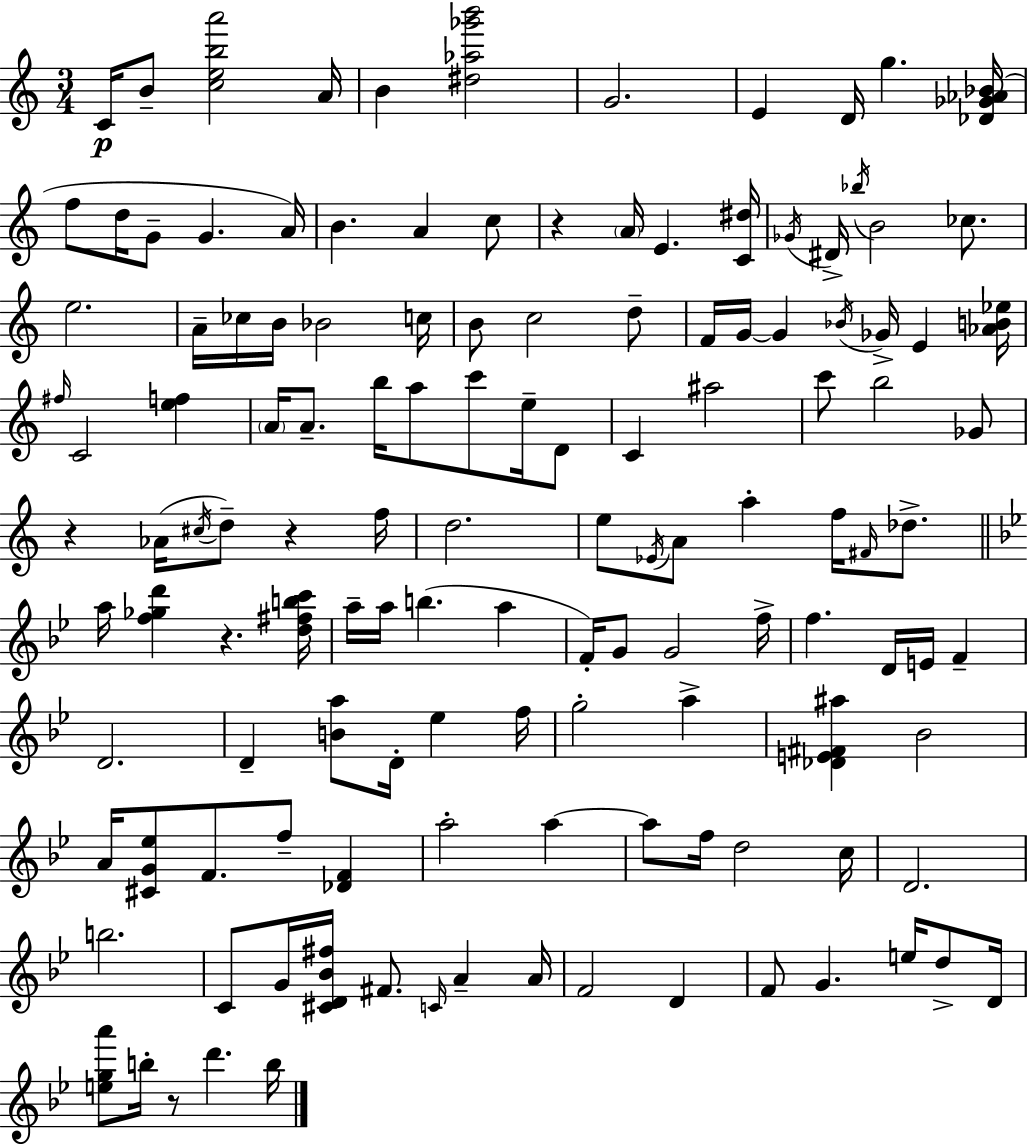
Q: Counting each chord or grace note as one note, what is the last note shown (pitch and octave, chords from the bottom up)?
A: B5